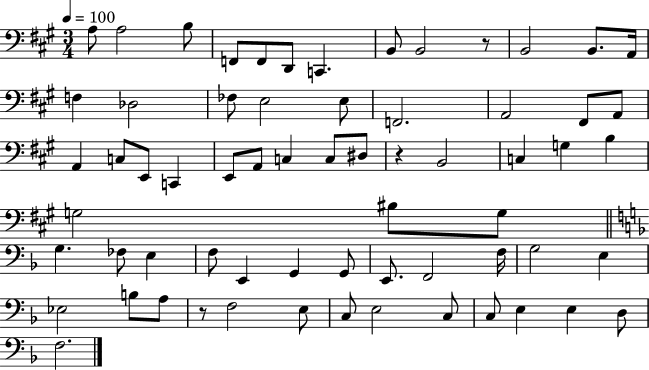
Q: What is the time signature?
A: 3/4